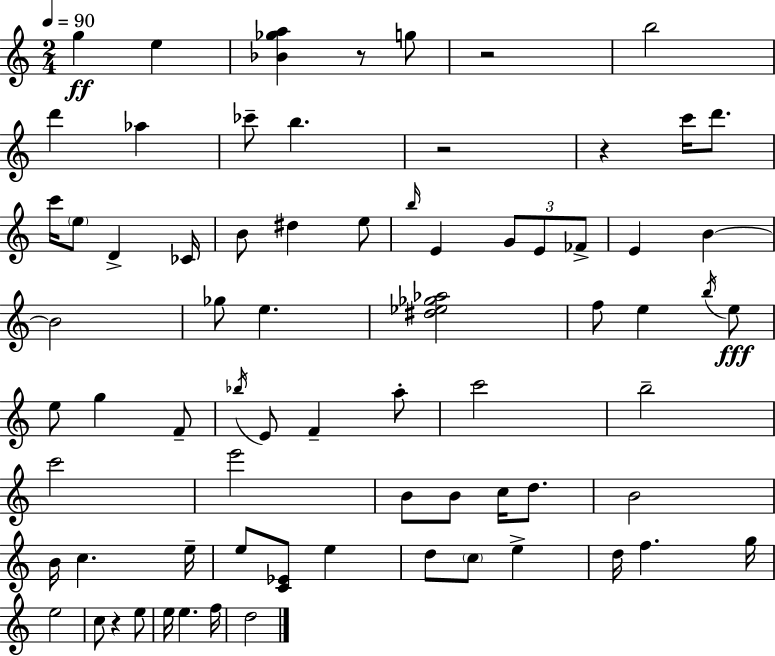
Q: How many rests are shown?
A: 5